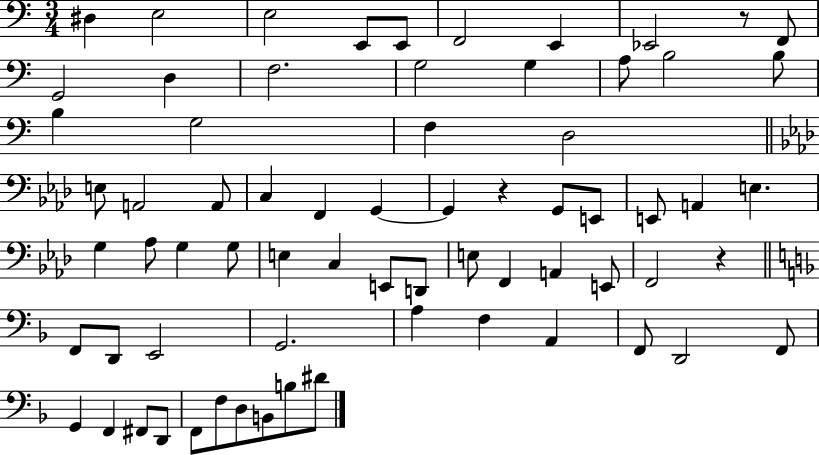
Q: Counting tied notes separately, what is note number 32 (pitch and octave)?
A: A2